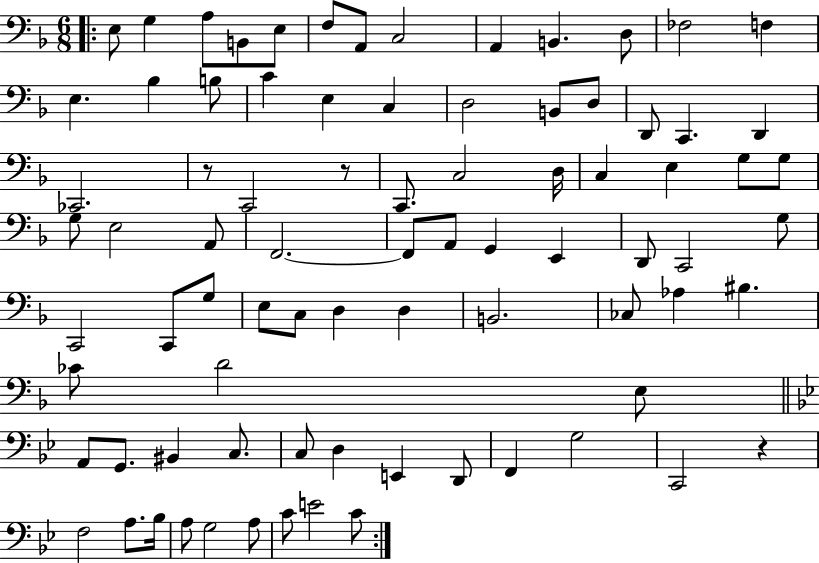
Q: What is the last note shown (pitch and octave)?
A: C4